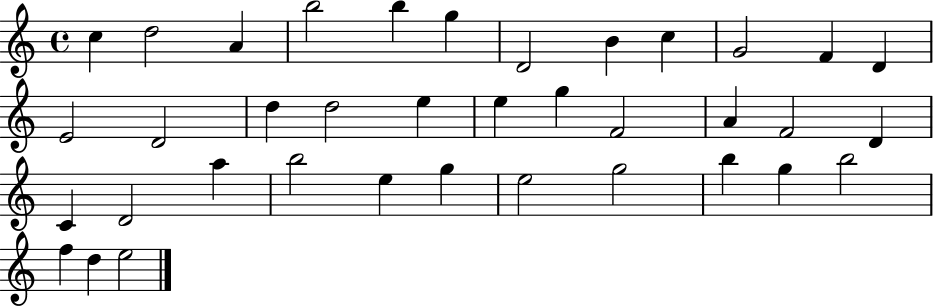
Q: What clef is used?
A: treble